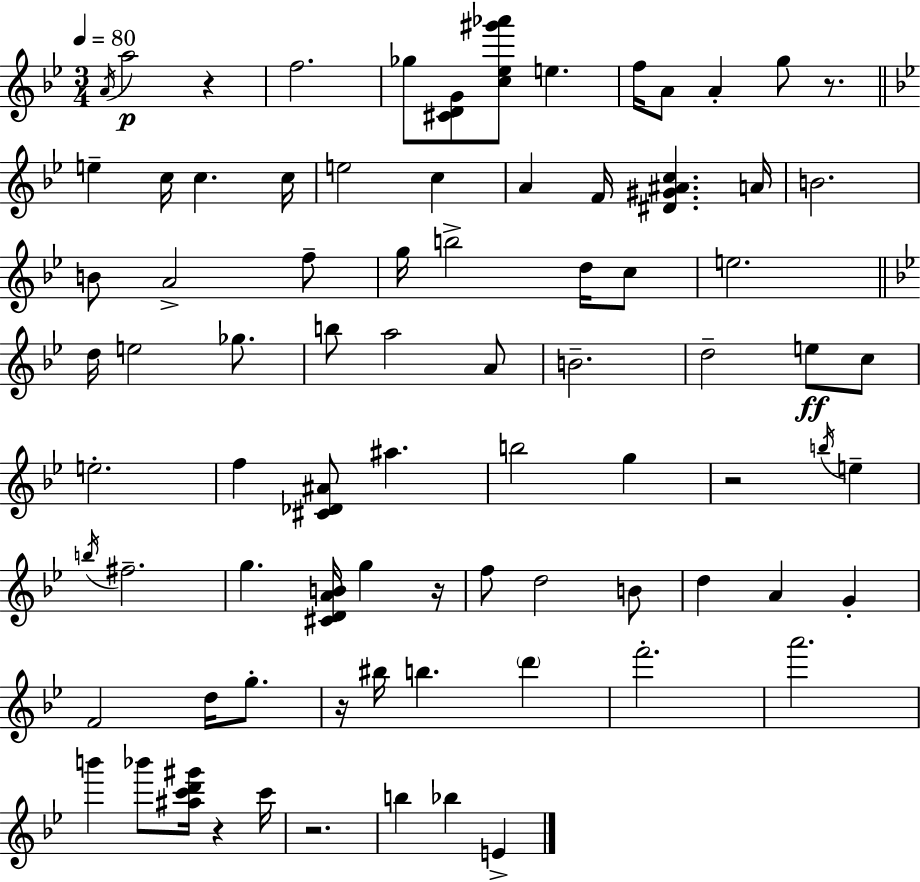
{
  \clef treble
  \numericTimeSignature
  \time 3/4
  \key bes \major
  \tempo 4 = 80
  \acciaccatura { a'16 }\p a''2 r4 | f''2. | ges''8 <cis' d' g'>8 <c'' ees'' gis''' aes'''>8 e''4. | f''16 a'8 a'4-. g''8 r8. | \break \bar "||" \break \key bes \major e''4-- c''16 c''4. c''16 | e''2 c''4 | a'4 f'16 <dis' gis' ais' c''>4. a'16 | b'2. | \break b'8 a'2-> f''8-- | g''16 b''2-> d''16 c''8 | e''2. | \bar "||" \break \key bes \major d''16 e''2 ges''8. | b''8 a''2 a'8 | b'2.-- | d''2-- e''8\ff c''8 | \break e''2.-. | f''4 <cis' des' ais'>8 ais''4. | b''2 g''4 | r2 \acciaccatura { b''16 } e''4-- | \break \acciaccatura { b''16 } fis''2.-- | g''4. <cis' d' a' b'>16 g''4 r16 | f''8 d''2 b'8 | d''4 a'4 g'4-. | \break f'2 d''16 g''8.-. | r16 bis''16 b''4. \parenthesize d'''4 | f'''2.-. | a'''2. | \break b'''4 bes'''8 <ais'' c''' d''' gis'''>16 r4 c'''16 | r2. | b''4 bes''4 e'4-> | \bar "|."
}